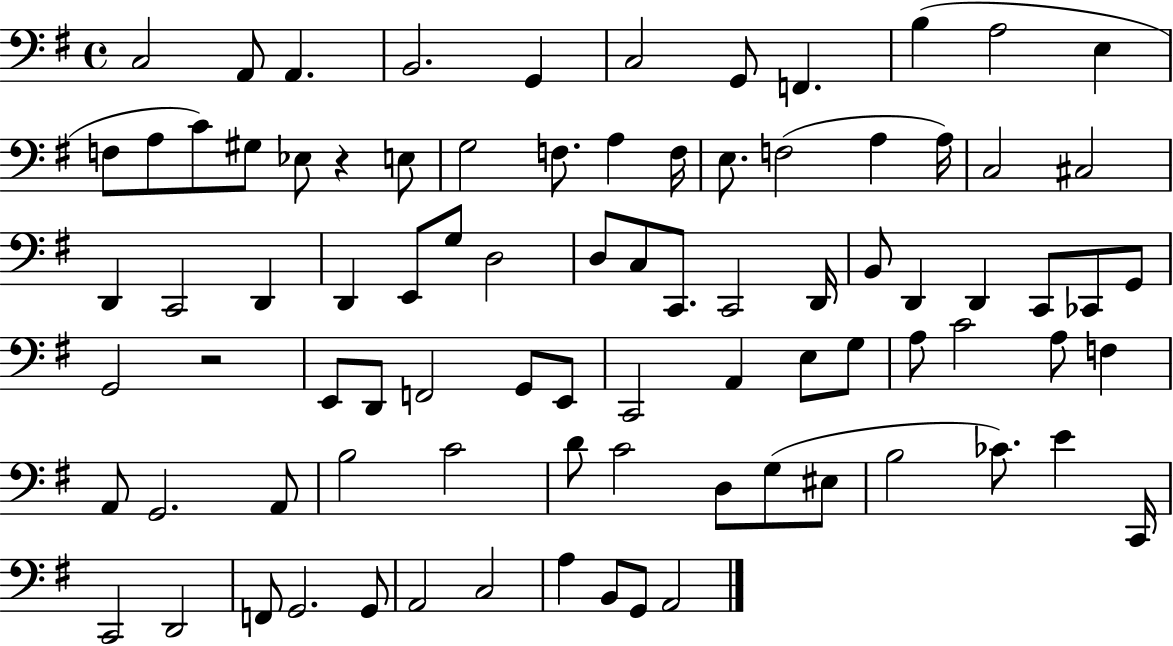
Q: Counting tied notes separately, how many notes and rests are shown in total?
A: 86